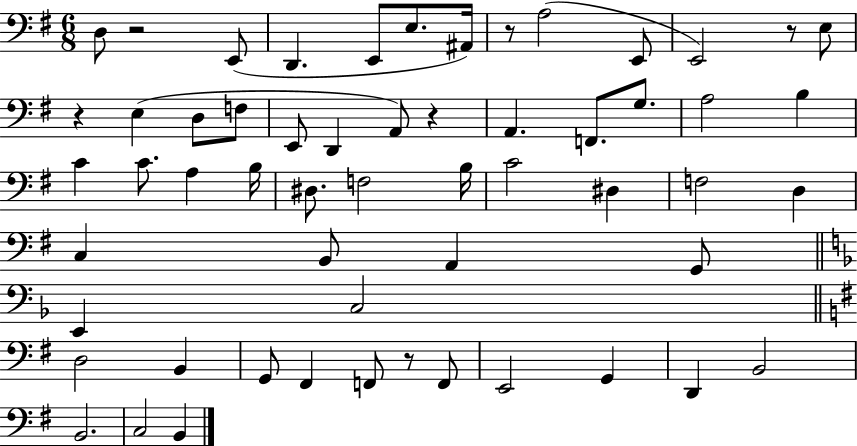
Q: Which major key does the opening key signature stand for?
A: G major